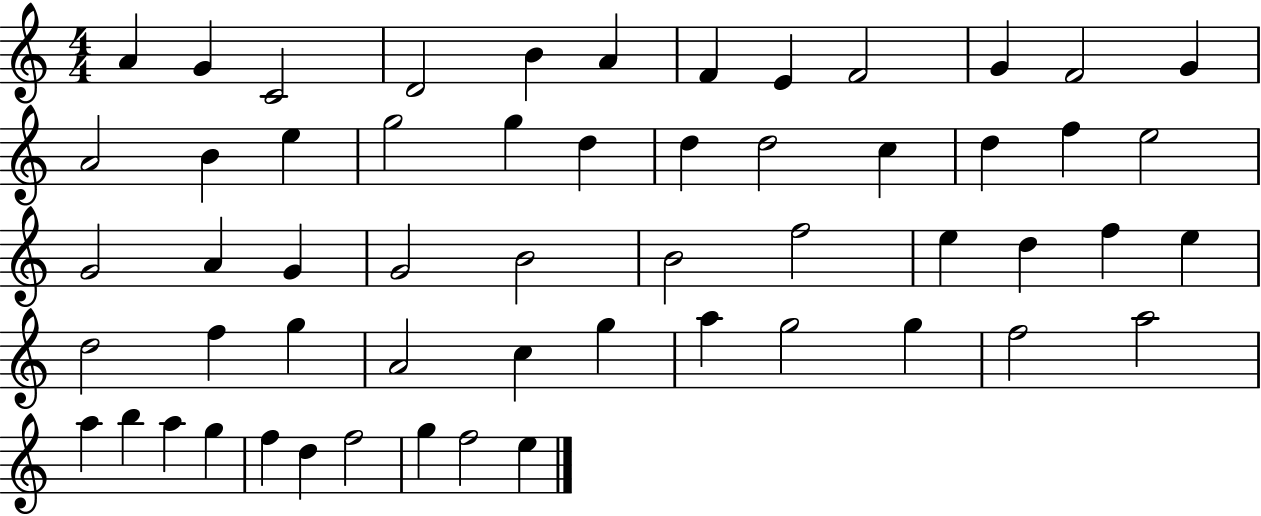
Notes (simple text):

A4/q G4/q C4/h D4/h B4/q A4/q F4/q E4/q F4/h G4/q F4/h G4/q A4/h B4/q E5/q G5/h G5/q D5/q D5/q D5/h C5/q D5/q F5/q E5/h G4/h A4/q G4/q G4/h B4/h B4/h F5/h E5/q D5/q F5/q E5/q D5/h F5/q G5/q A4/h C5/q G5/q A5/q G5/h G5/q F5/h A5/h A5/q B5/q A5/q G5/q F5/q D5/q F5/h G5/q F5/h E5/q